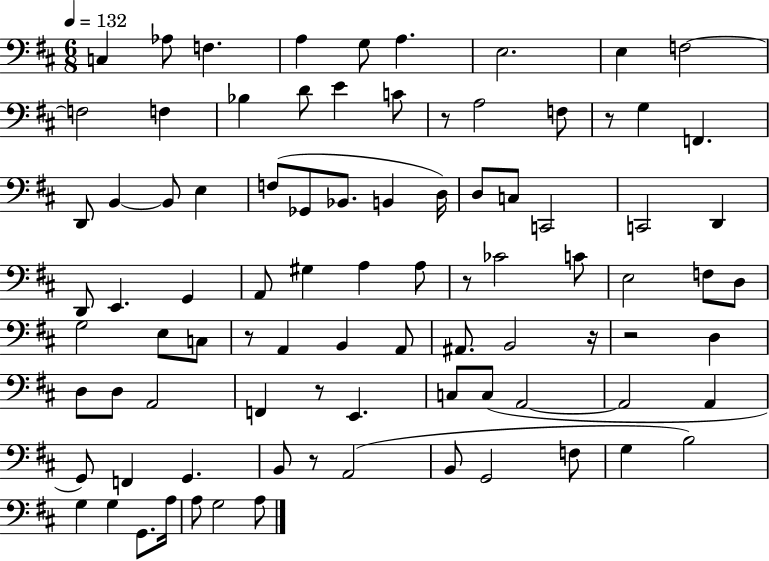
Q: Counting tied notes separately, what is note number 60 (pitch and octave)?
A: C3